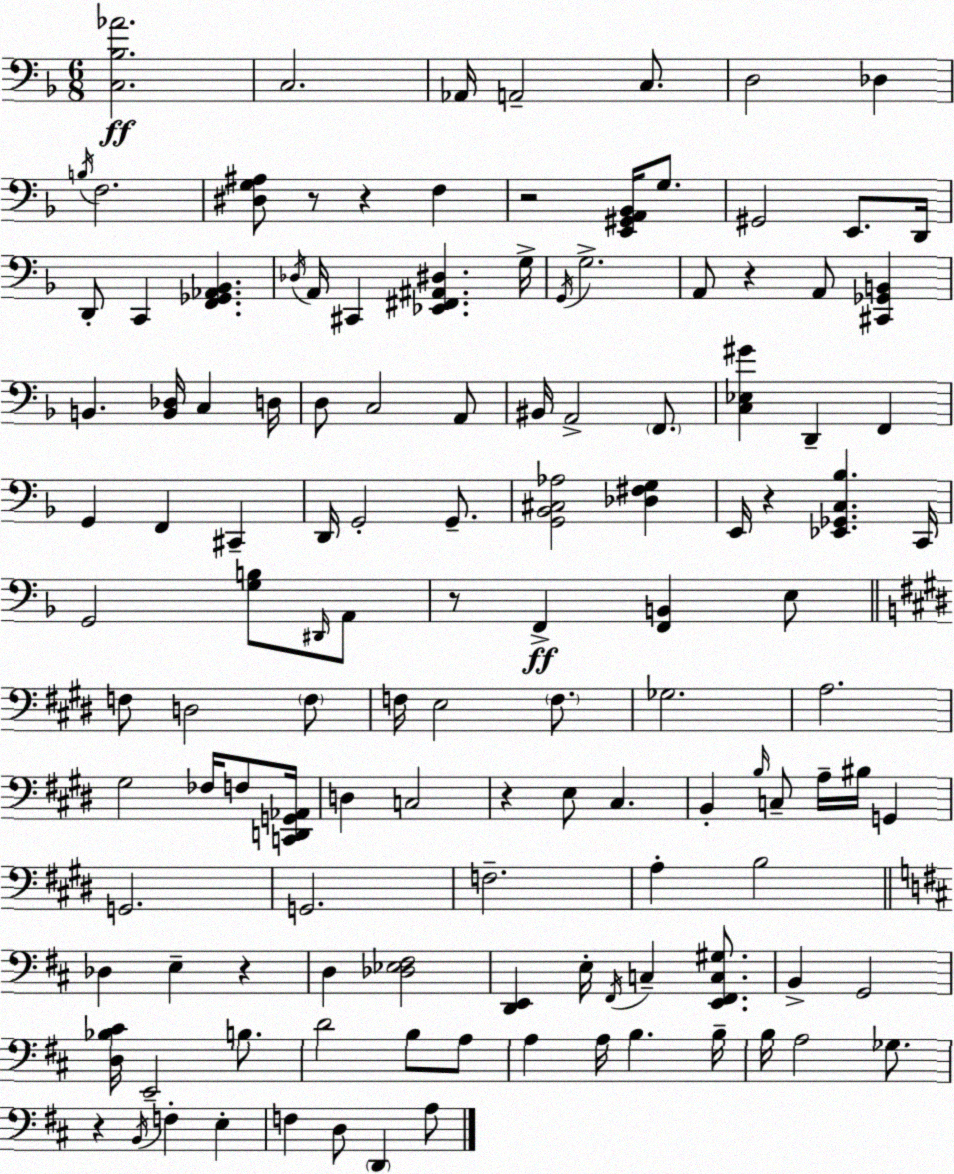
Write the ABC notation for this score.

X:1
T:
M:6/8
L:1/8
K:F clef=bass
!ff![C,B,_A]6 | C,6 | _A,,/2 !tenuto!=A,,4 C,3/2 | D,4 _D,2 |
{/=B,/2} F,6 | [^D,G,^A,] z z2 F,2 | z4 [E,,^G,,A,,B,,]/2 =G,3/2 | ^G,,4 E,,3/2 D,,/2 |
.D,, C,,2 [F,,_G,,_A,,B,,]3 | {/_D,/2} A,,/2 ^C,,2 [_E,,^F,,^A,,^D,]3 !accent!G,/2 | {/G,,/2} !accent!G,6 | A,, z2 A,, [^C,,_G,,=B,,]2 |
=B,,3 [=B,,_D,]/2 C,2 =D,/2 | D, C,4 A,, | ^B,,/2 !accent!A,,4 F,,3/2 | [C,_E,^G]2 !tenuto!D,,2 F,,2 |
G,,2 F,,2 !tenuto!^C,,2 | D,,/2 .G,,4 !tenuto!G,,3/2 | [G,,B,,^C,_A,]4 [_D,^F,G,]2 | E,,/2 z2 [_E,,_G,,C,B,]3 C,,/2 |
G,,4 [G,=B,] {^D,,/2} A,, | z !ff!!accent!F,,2 [F,,=B,,]2 E, ||
K:E clef=bass
=F, =D,4 =F, | =F,/2 E,4 =F,3/2 | _G,6 | A,6 |
G,4 _F,/2 =F, [=C,,=D,,=G,,_A,,]/2 | =D,2 =C,4 | z2 E, C,3 | .B,,2 {B,/2} !tenuto!=C, !tenuto!A,/2 ^B,/2 =G,,2 |
=G,,6 | =G,,6 | !tenuto!=F,6 | .A,2 B,4 ||
K:D clef=bass
_D,2 !tenuto!E,2 z2 | D,2 [_D,_E,F,]4 | [D,,E,,]2 .E,/2 {/F,,/2} !tenuto!=C,2 [E,,F,,=C,^G,]3/2 | !accent!B,,2 G,,4 |
[D,_B,C]/2 !tenuto!E,,4 =B,3/2 | D4 B, A, | A,2 A,/2 B,3 !tenuto!B,/2 | B,/2 A,4 _G,3/2 |
z2 {/B,,/2} .=F,2 .E,2 | =F,2 D, D,,2 A, |]